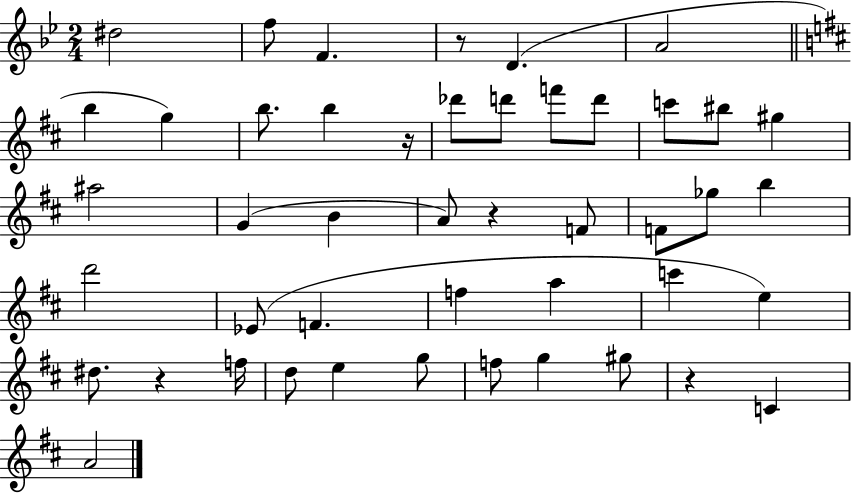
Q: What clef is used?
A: treble